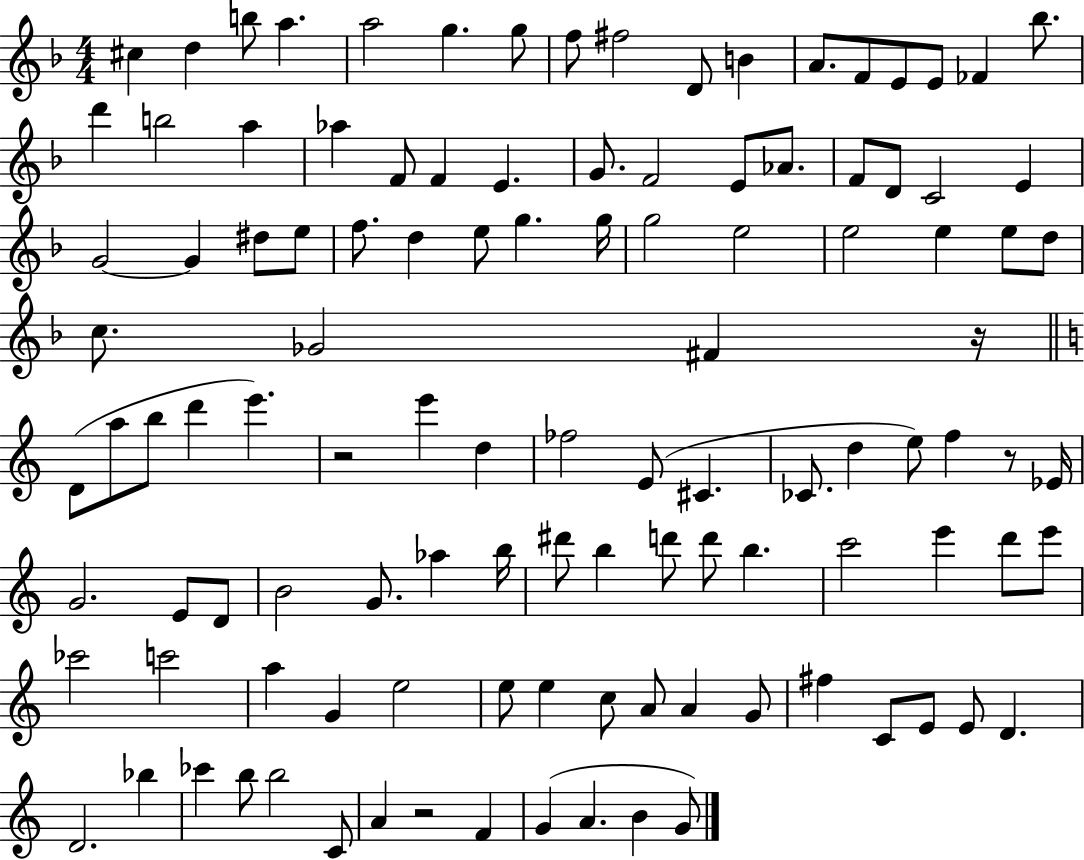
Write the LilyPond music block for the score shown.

{
  \clef treble
  \numericTimeSignature
  \time 4/4
  \key f \major
  cis''4 d''4 b''8 a''4. | a''2 g''4. g''8 | f''8 fis''2 d'8 b'4 | a'8. f'8 e'8 e'8 fes'4 bes''8. | \break d'''4 b''2 a''4 | aes''4 f'8 f'4 e'4. | g'8. f'2 e'8 aes'8. | f'8 d'8 c'2 e'4 | \break g'2~ g'4 dis''8 e''8 | f''8. d''4 e''8 g''4. g''16 | g''2 e''2 | e''2 e''4 e''8 d''8 | \break c''8. ges'2 fis'4 r16 | \bar "||" \break \key c \major d'8( a''8 b''8 d'''4 e'''4.) | r2 e'''4 d''4 | fes''2 e'8( cis'4. | ces'8. d''4 e''8) f''4 r8 ees'16 | \break g'2. e'8 d'8 | b'2 g'8. aes''4 b''16 | dis'''8 b''4 d'''8 d'''8 b''4. | c'''2 e'''4 d'''8 e'''8 | \break ces'''2 c'''2 | a''4 g'4 e''2 | e''8 e''4 c''8 a'8 a'4 g'8 | fis''4 c'8 e'8 e'8 d'4. | \break d'2. bes''4 | ces'''4 b''8 b''2 c'8 | a'4 r2 f'4 | g'4( a'4. b'4 g'8) | \break \bar "|."
}